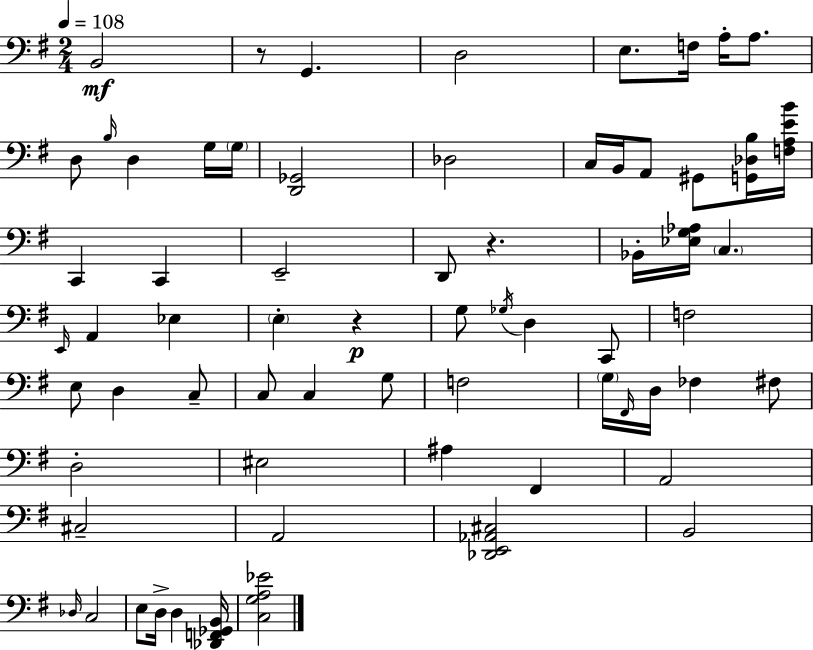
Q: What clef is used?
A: bass